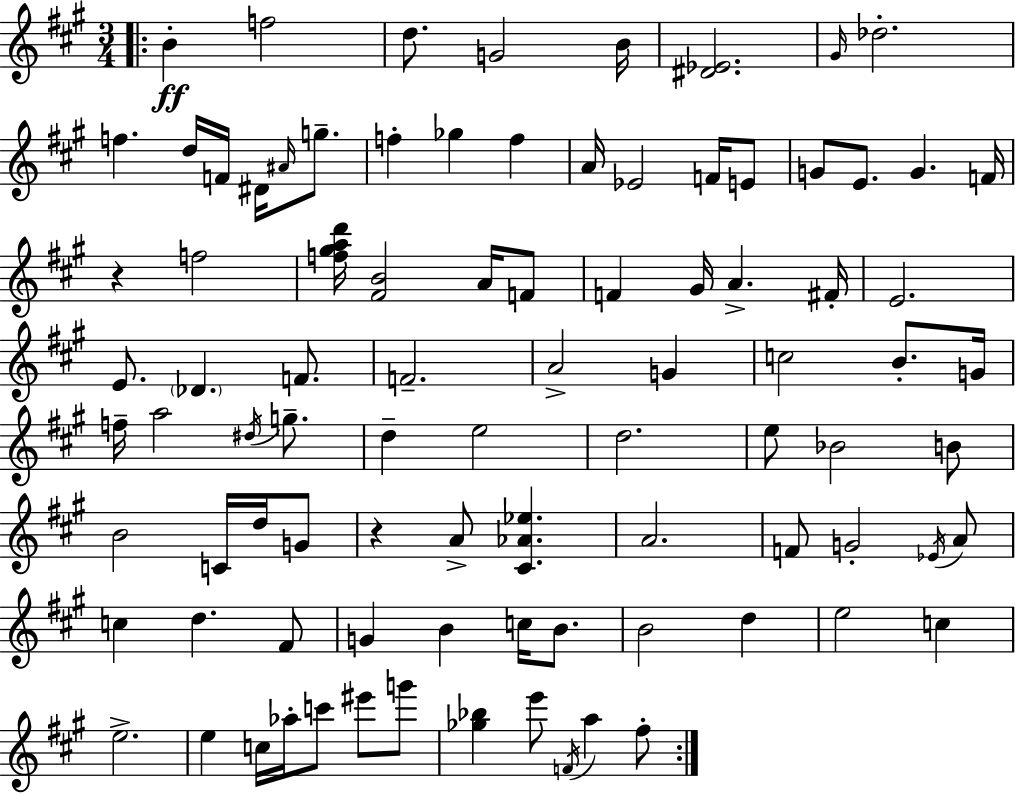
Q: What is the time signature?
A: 3/4